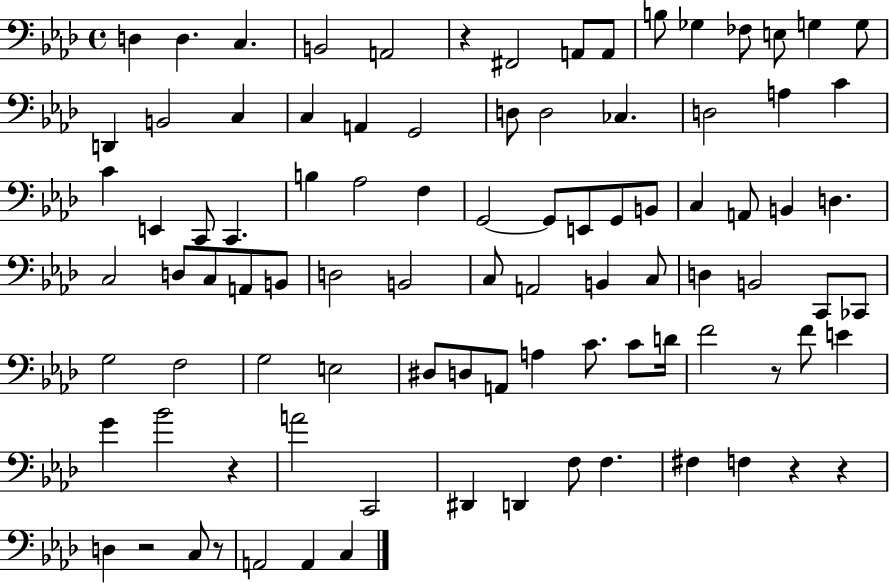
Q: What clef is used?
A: bass